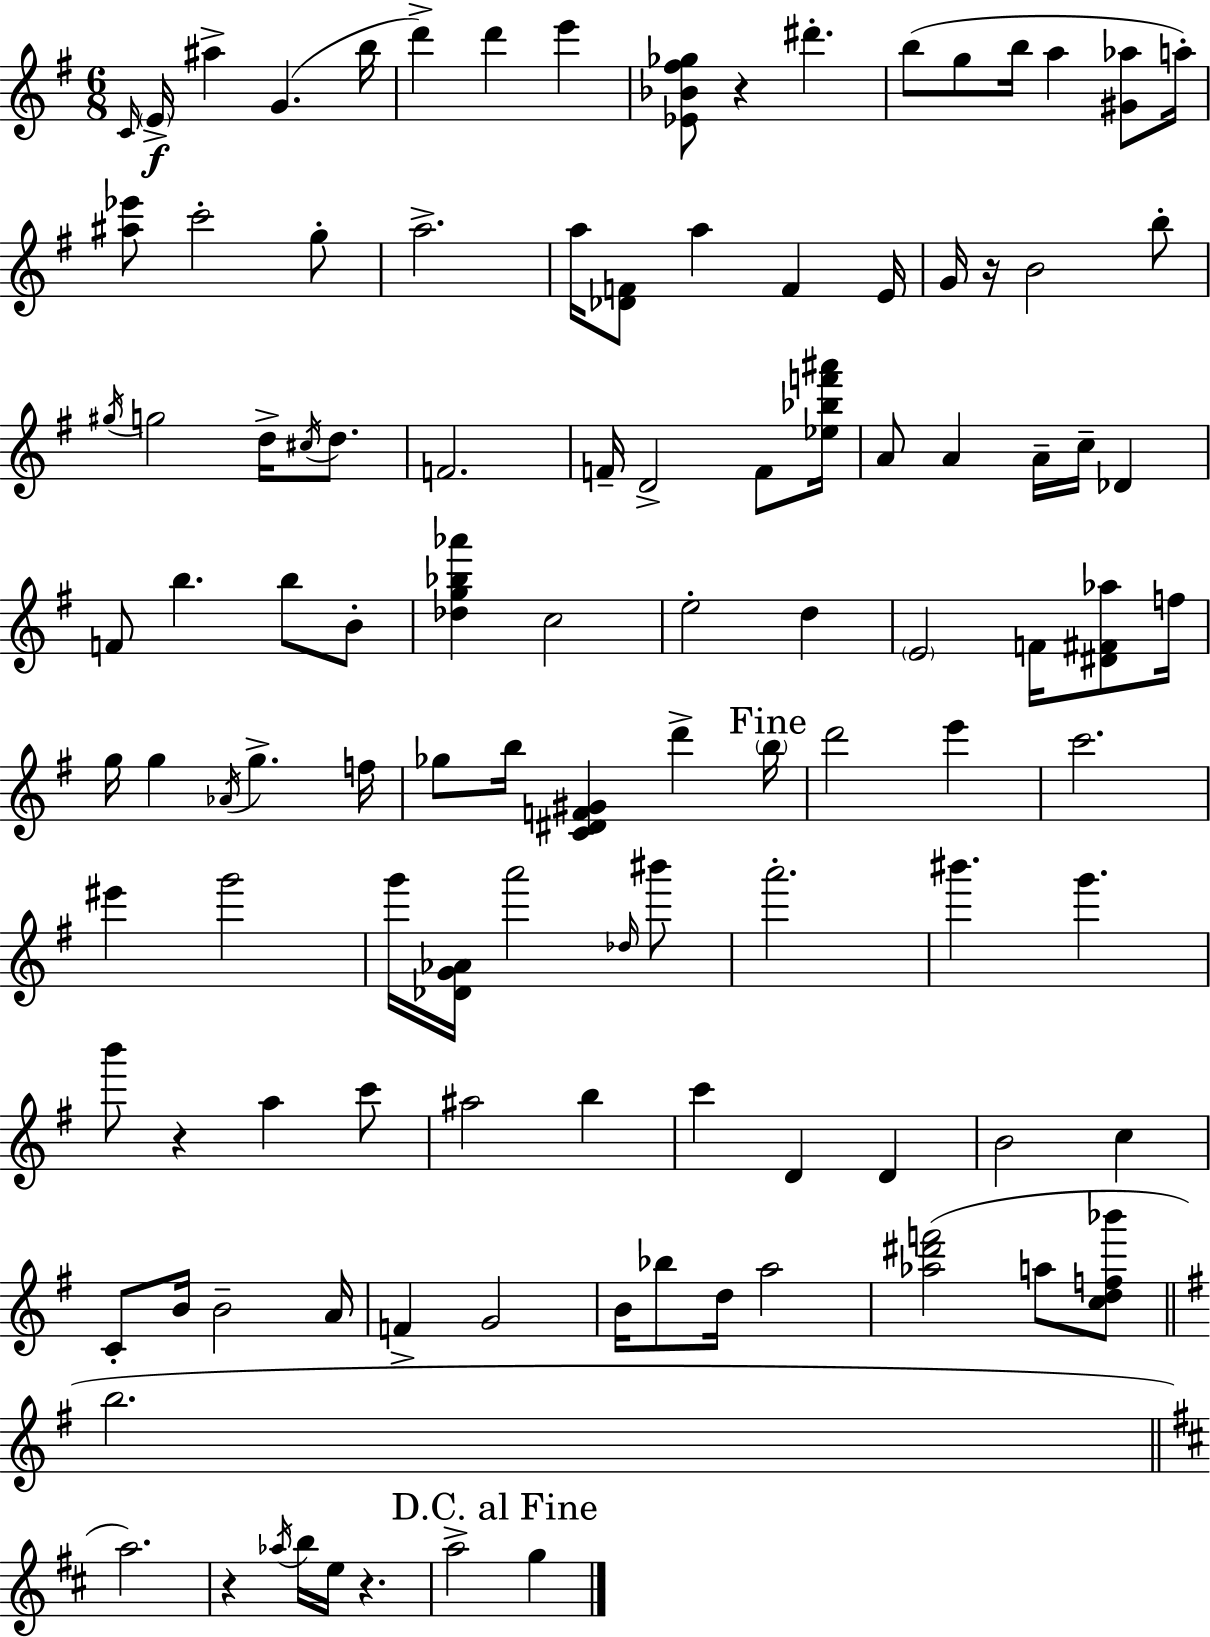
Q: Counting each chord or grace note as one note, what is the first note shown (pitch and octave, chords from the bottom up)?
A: C4